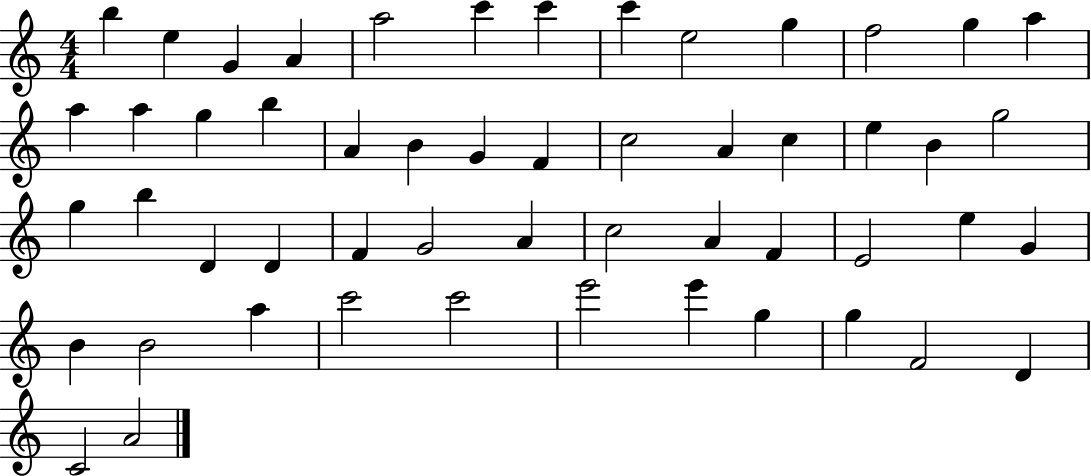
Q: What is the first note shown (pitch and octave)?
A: B5